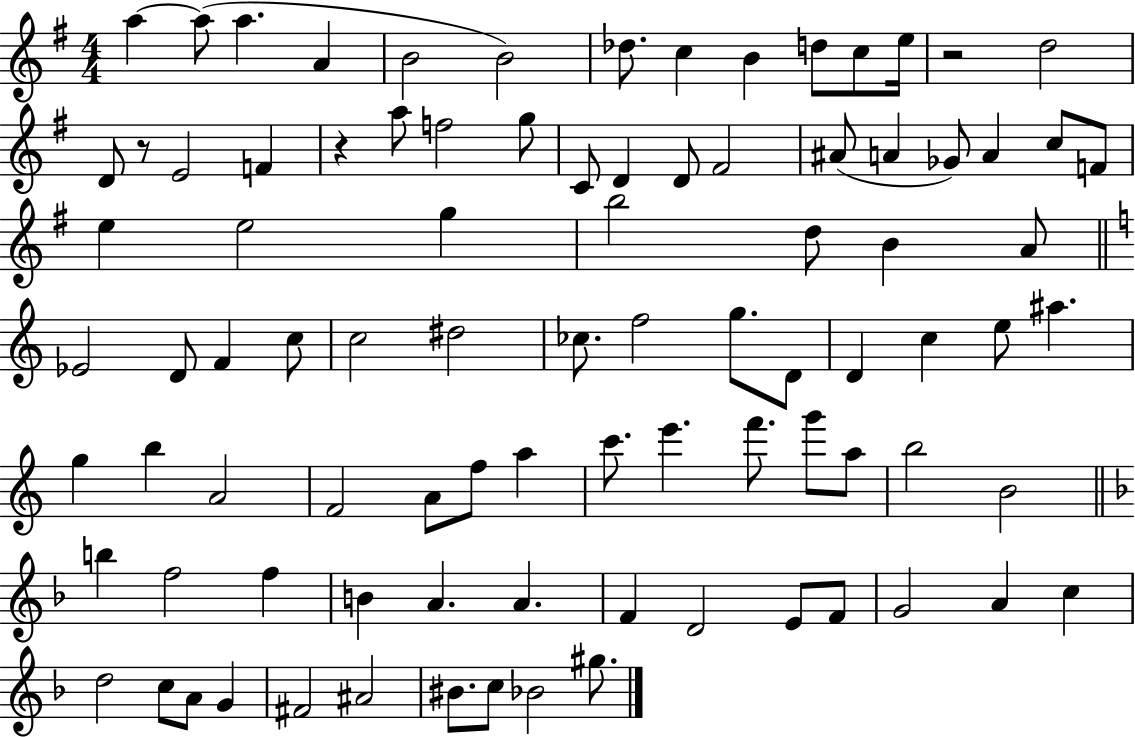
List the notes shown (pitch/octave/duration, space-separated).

A5/q A5/e A5/q. A4/q B4/h B4/h Db5/e. C5/q B4/q D5/e C5/e E5/s R/h D5/h D4/e R/e E4/h F4/q R/q A5/e F5/h G5/e C4/e D4/q D4/e F#4/h A#4/e A4/q Gb4/e A4/q C5/e F4/e E5/q E5/h G5/q B5/h D5/e B4/q A4/e Eb4/h D4/e F4/q C5/e C5/h D#5/h Cb5/e. F5/h G5/e. D4/e D4/q C5/q E5/e A#5/q. G5/q B5/q A4/h F4/h A4/e F5/e A5/q C6/e. E6/q. F6/e. G6/e A5/e B5/h B4/h B5/q F5/h F5/q B4/q A4/q. A4/q. F4/q D4/h E4/e F4/e G4/h A4/q C5/q D5/h C5/e A4/e G4/q F#4/h A#4/h B#4/e. C5/e Bb4/h G#5/e.